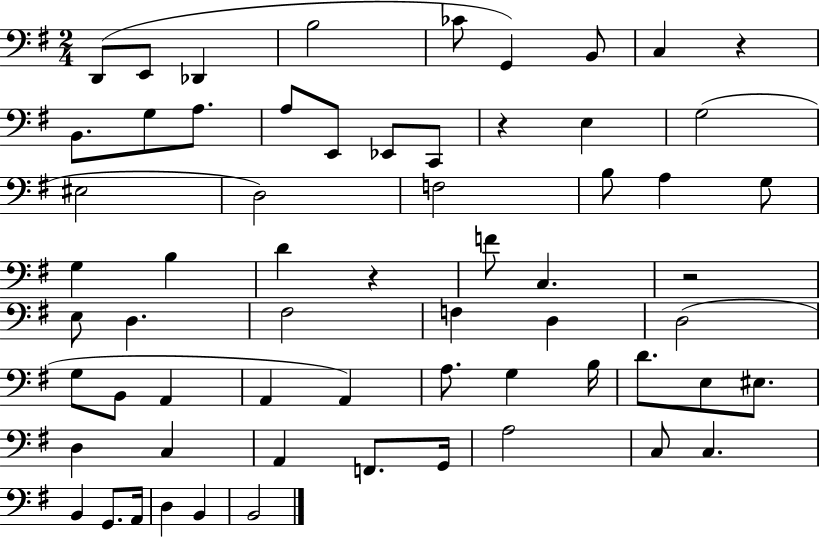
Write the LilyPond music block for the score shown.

{
  \clef bass
  \numericTimeSignature
  \time 2/4
  \key g \major
  d,8( e,8 des,4 | b2 | ces'8 g,4) b,8 | c4 r4 | \break b,8. g8 a8. | a8 e,8 ees,8 c,8 | r4 e4 | g2( | \break eis2 | d2) | f2 | b8 a4 g8 | \break g4 b4 | d'4 r4 | f'8 c4. | r2 | \break e8 d4. | fis2 | f4 d4 | d2( | \break g8 b,8 a,4 | a,4 a,4) | a8. g4 b16 | d'8. e8 eis8. | \break d4 c4 | a,4 f,8. g,16 | a2 | c8 c4. | \break b,4 g,8. a,16 | d4 b,4 | b,2 | \bar "|."
}